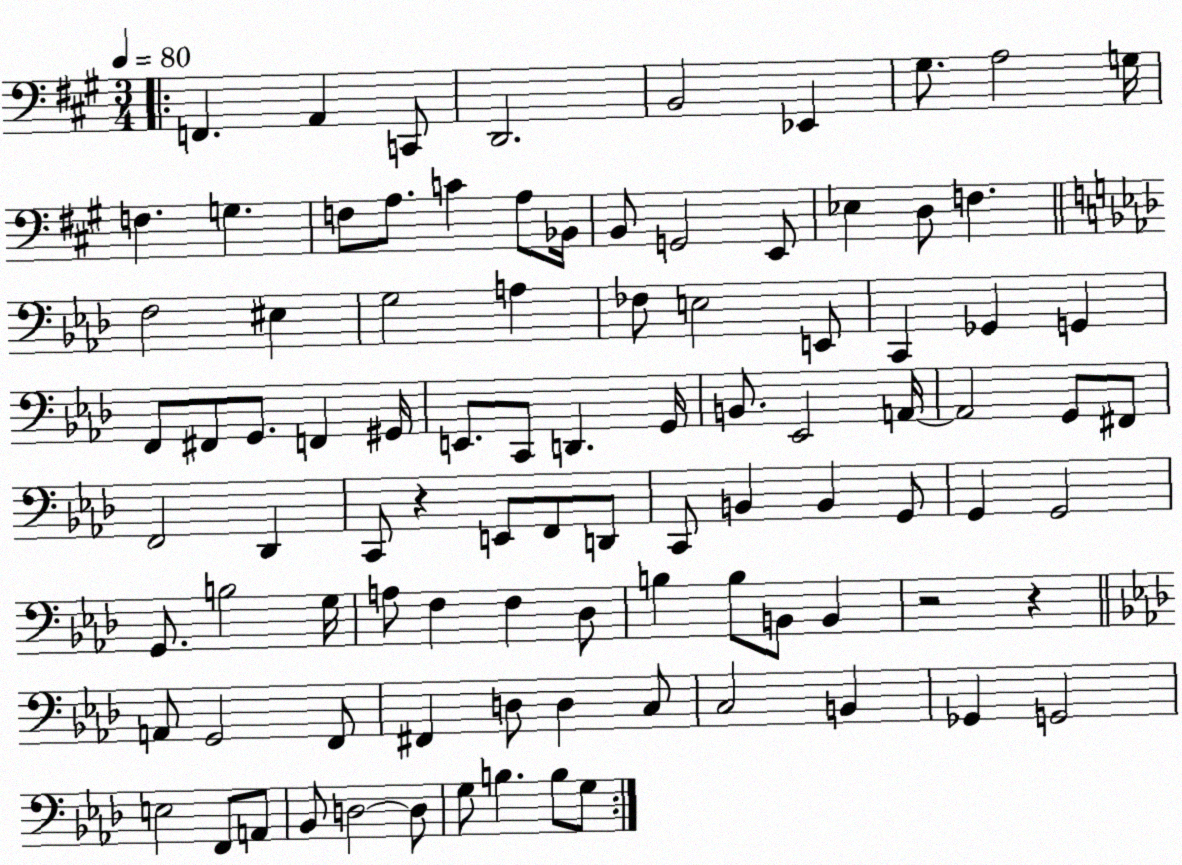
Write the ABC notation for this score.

X:1
T:
M:3/4
L:1/8
Q:1/4=80
K:A clef=bass
|: =F,,3 A,,2 =C,, | D,,6 | B,,4 _E,,2 | G,3/2 A,4 =G,/2 |
=F,3 =G,3 | =F, A,3/2 =C2 A, _B,,/2 | B,, =G,,4 E,, | _E,2 D, =F,3 ||
K:Ab clef=bass
F,4 ^E,2 | G,4 =A,2 | _F, =E,4 =E,, | C,,2 _G,,2 =G,,2 |
F,, ^F,, G,,3/2 =F,,2 ^G,,/2 | =E,,3/2 C,, =D,,3 G,,/2 | =B,,3/2 E,,4 =A,,/2- | =A,,4 G,, ^F,, |
F,,4 D,,2 | C,, z2 =E,, F,, =D,, | C,, =B,,2 =B,,2 G,, | G,,2 G,,4 |
G,,3/2 =B,4 G,/2 | =A, F,2 F,2 D, | =B,2 =B, =B,, =B,,2 | z4 z2 ||
K:Fm clef=bass
=A,, G,,4 F,, | ^F,,2 =D, =D,2 C, | C,4 =B,,2 | _G,,2 =G,,4 |
=E,4 F,, =A,, | B,, =D,4- =D, | G, =B,3 =B, G, :|